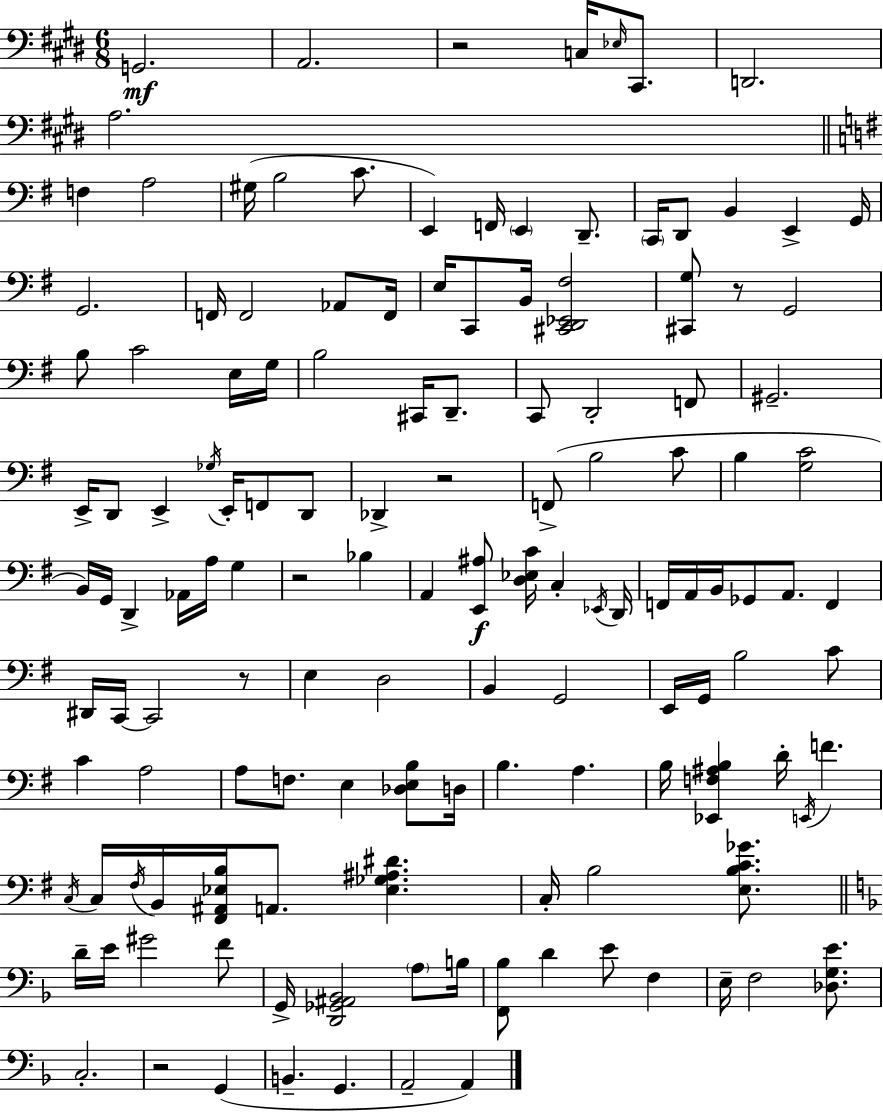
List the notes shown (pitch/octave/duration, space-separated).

G2/h. A2/h. R/h C3/s {Eb3/s} C#2/e. D2/h. A3/h. F3/q A3/h G#3/s B3/h C4/e. E2/q F2/s E2/q D2/e. C2/s D2/e B2/q E2/q G2/s G2/h. F2/s F2/h Ab2/e F2/s E3/s C2/e B2/s [C#2,D2,Eb2,F#3]/h [C#2,G3]/e R/e G2/h B3/e C4/h E3/s G3/s B3/h C#2/s D2/e. C2/e D2/h F2/e G#2/h. E2/s D2/e E2/q {Gb3/s} E2/s F2/e D2/e Db2/q R/h F2/e B3/h C4/e B3/q [G3,C4]/h B2/s G2/s D2/q Ab2/s A3/s G3/q R/h Bb3/q A2/q [E2,A#3]/e [D3,Eb3,C4]/s C3/q {Eb2/s} D2/s F2/s A2/s B2/s Gb2/e A2/e. F2/q D#2/s C2/s C2/h R/e E3/q D3/h B2/q G2/h E2/s G2/s B3/h C4/e C4/q A3/h A3/e F3/e. E3/q [Db3,E3,B3]/e D3/s B3/q. A3/q. B3/s [Eb2,F3,A#3,B3]/q D4/s {E2/s} F4/q. {C3/s} C3/s {F#3/s} B2/s [F#2,A#2,Eb3,B3]/s A2/e. [Eb3,Gb3,A#3,D#4]/q. C3/s B3/h [E3,B3,C4,Gb4]/e. D4/s E4/s G#4/h F4/e G2/s [D2,Gb2,A#2,Bb2]/h A3/e B3/s [F2,Bb3]/e D4/q E4/e F3/q E3/s F3/h [Db3,G3,E4]/e. C3/h. R/h G2/q B2/q. G2/q. A2/h A2/q